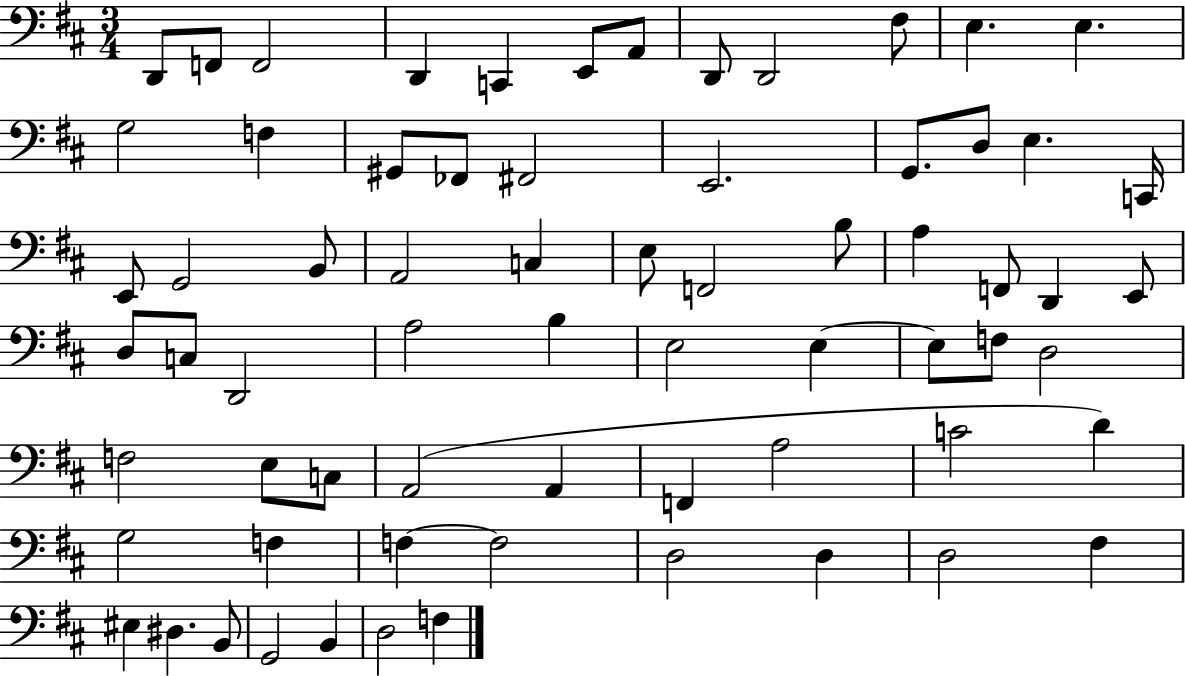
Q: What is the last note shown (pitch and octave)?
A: F3